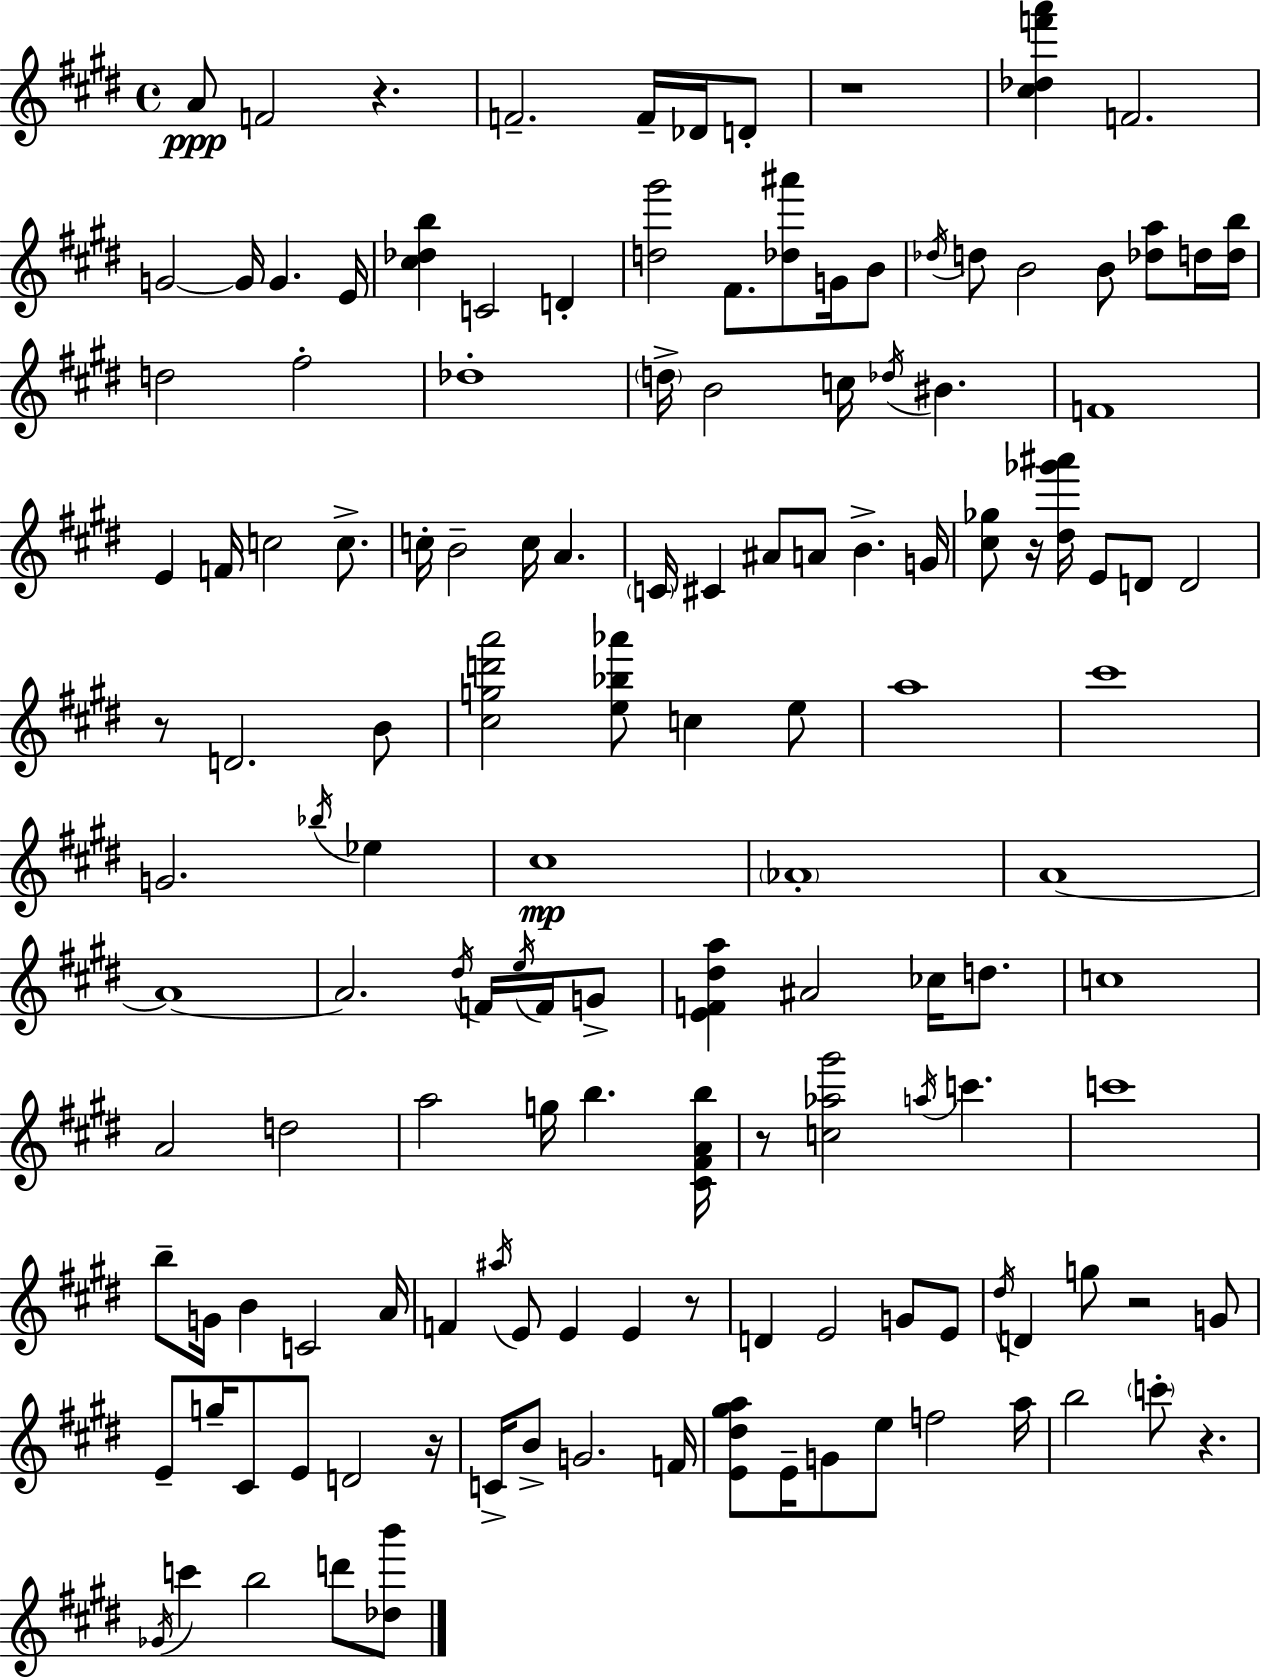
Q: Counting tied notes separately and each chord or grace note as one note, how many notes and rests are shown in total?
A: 140